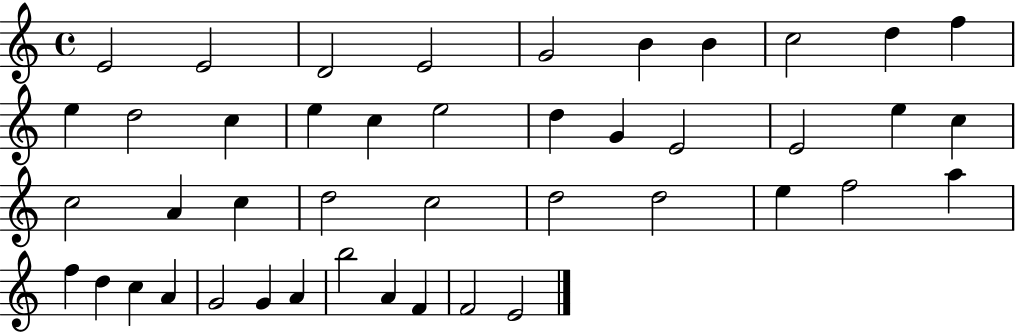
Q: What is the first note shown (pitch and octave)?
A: E4